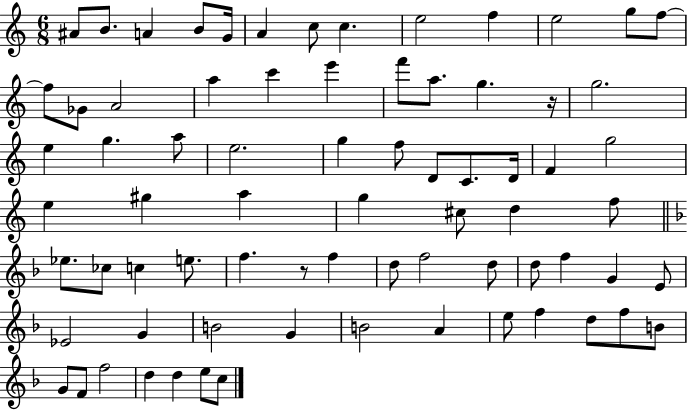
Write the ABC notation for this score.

X:1
T:
M:6/8
L:1/8
K:C
^A B3/2 =A2 B G/2 | A2 c c3 | e4 f2 | e4 g f- |
f _G A4 | a2 c'2 e'2 | f' a3/2 g3 z/2 | g6 |
e2 g3 a | e6 | g2 f D C3/2 D/2 | F2 g4 |
e2 ^g2 a2 | g2 ^c d2 f ||
K:F
_e3/2 _c =c2 =e3/2 | f3 z f2 | d f4 d | d f2 G2 E |
_E4 G2 | =B4 G2 | =B4 A2 | e f2 d f =B |
G F f4 | d2 d2 e c |]